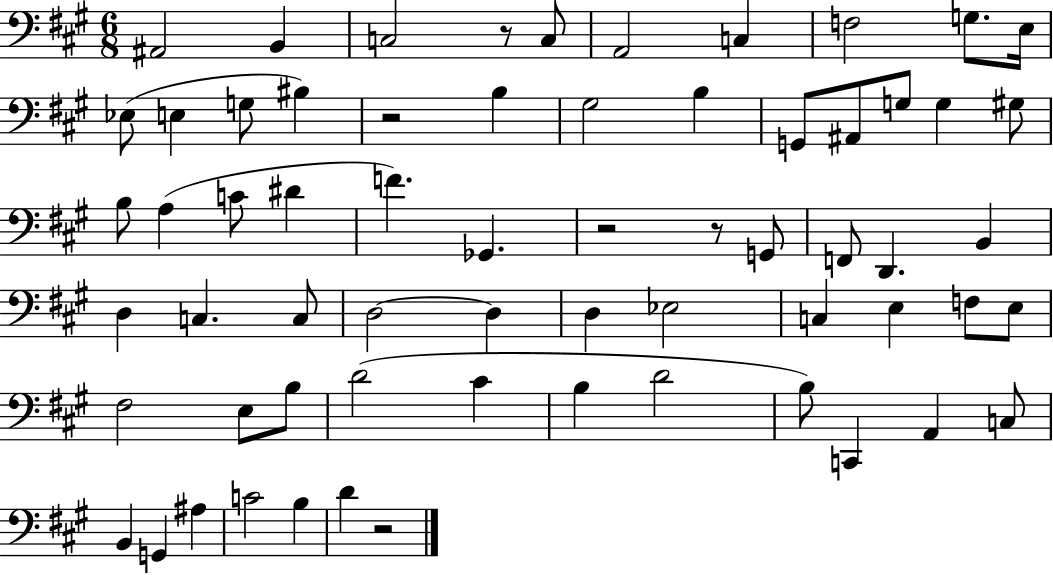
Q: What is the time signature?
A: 6/8